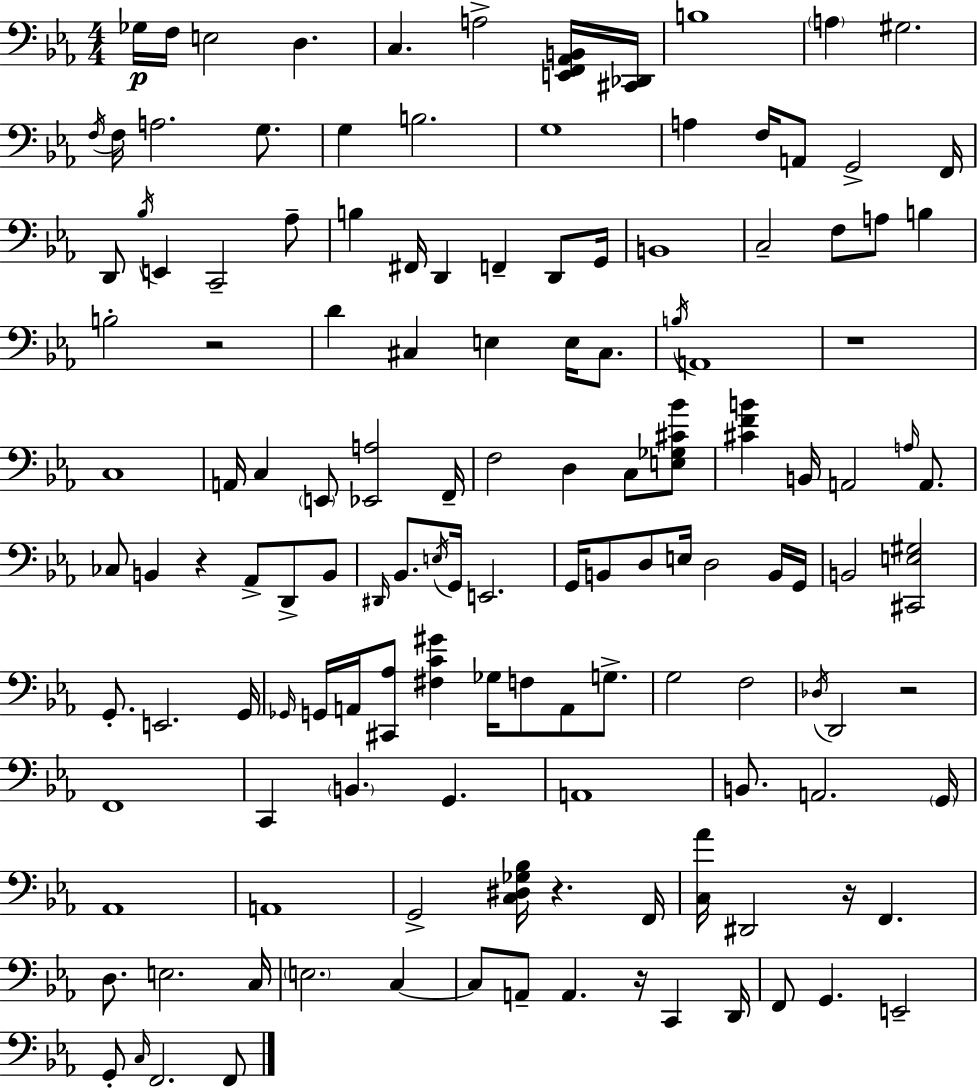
X:1
T:
M:4/4
L:1/8
K:Eb clef=bass
!p!_G,/2 F,/2 =E,4 D,3 | C,3 !accent!=A,4 [=E,,F,,_A,,=B,,]/2 [^C,,_D,,]/2 | =B,8 | =A,2 ^G,6 |
{/F,/2} F,/2 =A,6 G,3/2 | G,2 =B,6 | G,8 | =A,2 F,/2 =A,, !accent!G,,4 F,,/2 |
D,, {/B,/2} =E,,2 !tenuto!C,,4 !tenuto!A, | =B,2 ^F,,/2 D,,2 !tenuto!=F,,2 D,, G,,/2 | =B,,8 | !tenuto!C,4 F, =A, =B,2 |
.=B,4 z4 | D2 ^C,2 =E,2 =E,/2 ^C,3/2 | {/=B,/2} =A,,8 | z8 |
C,8 | =A,,/2 C,2 =E,, [_E,,=A,]4 !tenuto!F,,/2 | F,4 D,2 C, [=E,_G,^CB] | [^CF=B]2 =B,,/2 =A,,4 {=A,/2} =A,,3/2 |
_C, =B,,2 z2 !accent!A,, !accent!D,, =B,, | {^D,,/2} B,,3/2 {/=E,/2} G,,/2 =E,,6 | G,,/2 =B,, D, =E,/2 D,4 =B,,/2 G,,/2 | =B,,4 [^C,,=E,^G,]4 |
.G,,3/2 =E,,6 G,,/2 | {_G,,/2} =G,,/2 =A,,/2 [^C,,_A,] [^F,=C^G]2 _G,/2 =F, =A,, !accent!=G,3/2 | G,4 F,4 | {/_D,/2} =D,,4 z4 |
F,,8 | C,,2 =B,,3 G,,3 | =A,,8 | =B,,3/2 =A,,6 G,,/2 |
A,,8 | =A,,8 | !accent!G,,4 [C,^D,_G,B,]/2 z3 F,,/2 | [C,A]/2 ^D,,4 z/2 F,,3 |
D,3/2 =E,6 C,/2 | =E,6 C,2- | C, !tenuto!=A,, =A,,3 z/2 C,,2 D,,/2 | F,, G,,3 !tenuto!=E,,4 |
.G,, {C,/2} F,,6 F,, |]